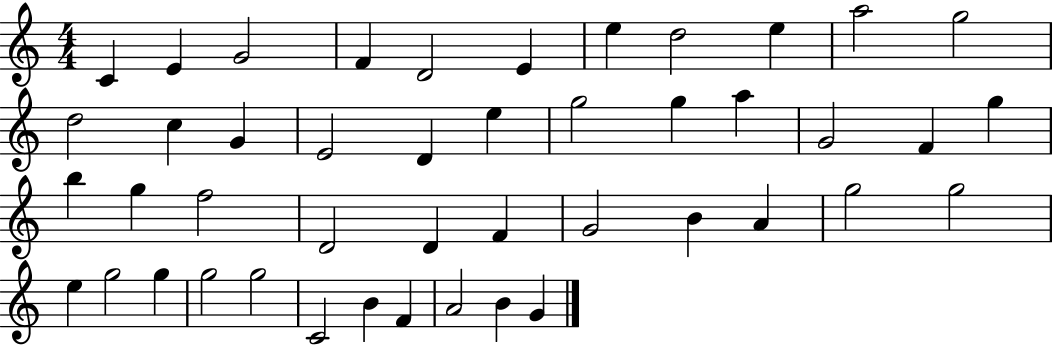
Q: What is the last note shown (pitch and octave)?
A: G4